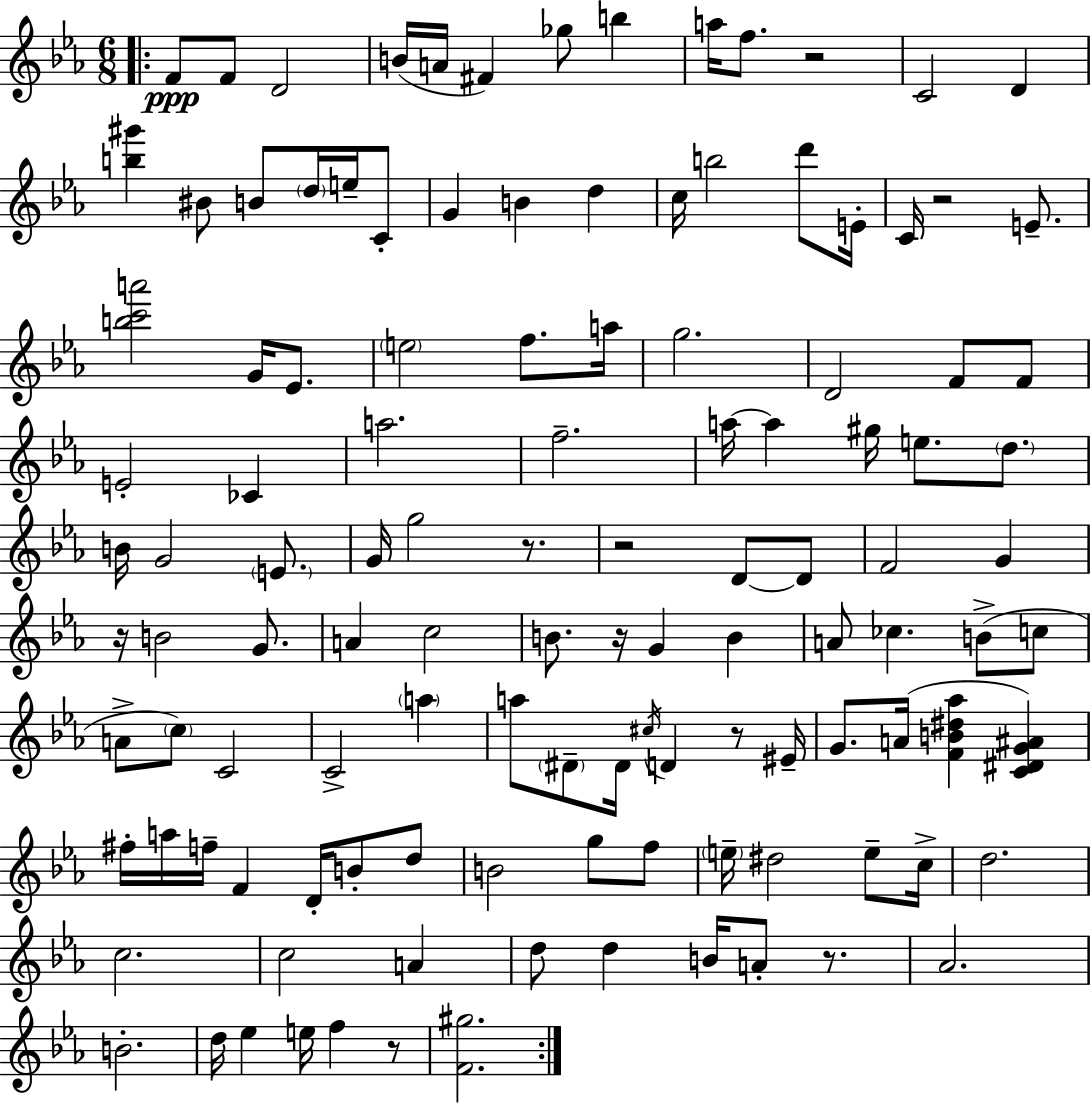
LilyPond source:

{
  \clef treble
  \numericTimeSignature
  \time 6/8
  \key c \minor
  \repeat volta 2 { \bar ".|:" f'8\ppp f'8 d'2 | b'16( a'16 fis'4) ges''8 b''4 | a''16 f''8. r2 | c'2 d'4 | \break <b'' gis'''>4 bis'8 b'8 \parenthesize d''16 e''16-- c'8-. | g'4 b'4 d''4 | c''16 b''2 d'''8 e'16-. | c'16 r2 e'8.-- | \break <b'' c''' a'''>2 g'16 ees'8. | \parenthesize e''2 f''8. a''16 | g''2. | d'2 f'8 f'8 | \break e'2-. ces'4 | a''2. | f''2.-- | a''16~ a''4 gis''16 e''8. \parenthesize d''8. | \break b'16 g'2 \parenthesize e'8. | g'16 g''2 r8. | r2 d'8~ d'8 | f'2 g'4 | \break r16 b'2 g'8. | a'4 c''2 | b'8. r16 g'4 b'4 | a'8 ces''4. b'8->( c''8 | \break a'8-> \parenthesize c''8) c'2 | c'2-> \parenthesize a''4 | a''8 \parenthesize dis'8-- dis'16 \acciaccatura { cis''16 } d'4 r8 eis'16-- | g'8. a'16( <f' b' dis'' aes''>4 <c' dis' g' ais'>4) | \break fis''16-. a''16 f''16-- f'4 d'16-. b'8-. d''8 | b'2 g''8 f''8 | \parenthesize e''16-- dis''2 e''8-- c''16-> | d''2. | \break c''2. | c''2 a'4 | d''8 d''4 b'16 a'8-. r8. | aes'2. | \break b'2.-. | d''16 ees''4 e''16 f''4 r8 | <f' gis''>2. | }
}